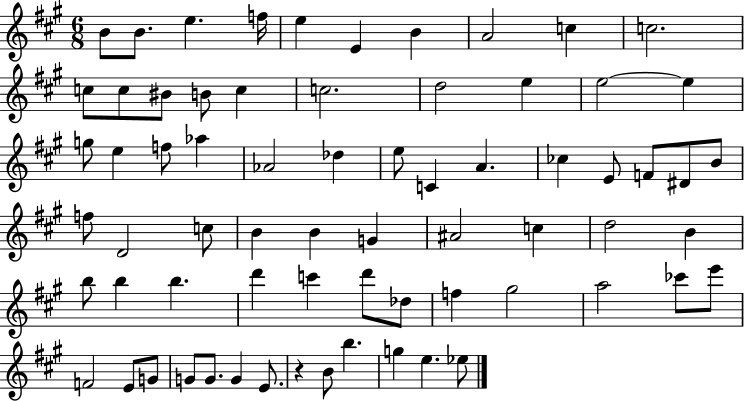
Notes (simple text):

B4/e B4/e. E5/q. F5/s E5/q E4/q B4/q A4/h C5/q C5/h. C5/e C5/e B#4/e B4/e C5/q C5/h. D5/h E5/q E5/h E5/q G5/e E5/q F5/e Ab5/q Ab4/h Db5/q E5/e C4/q A4/q. Cb5/q E4/e F4/e D#4/e B4/e F5/e D4/h C5/e B4/q B4/q G4/q A#4/h C5/q D5/h B4/q B5/e B5/q B5/q. D6/q C6/q D6/e Db5/e F5/q G#5/h A5/h Cb6/e E6/e F4/h E4/e G4/e G4/e G4/e. G4/q E4/e. R/q B4/e B5/q. G5/q E5/q. Eb5/e